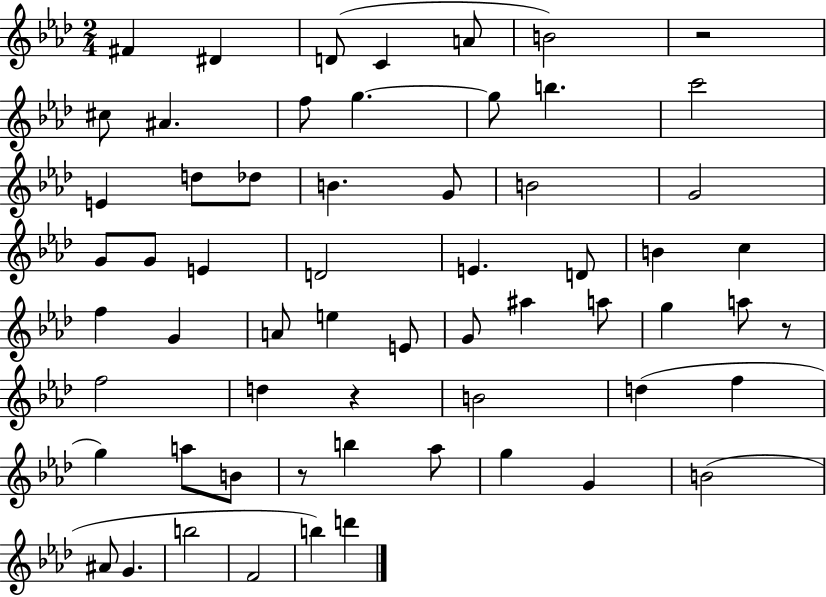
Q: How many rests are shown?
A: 4